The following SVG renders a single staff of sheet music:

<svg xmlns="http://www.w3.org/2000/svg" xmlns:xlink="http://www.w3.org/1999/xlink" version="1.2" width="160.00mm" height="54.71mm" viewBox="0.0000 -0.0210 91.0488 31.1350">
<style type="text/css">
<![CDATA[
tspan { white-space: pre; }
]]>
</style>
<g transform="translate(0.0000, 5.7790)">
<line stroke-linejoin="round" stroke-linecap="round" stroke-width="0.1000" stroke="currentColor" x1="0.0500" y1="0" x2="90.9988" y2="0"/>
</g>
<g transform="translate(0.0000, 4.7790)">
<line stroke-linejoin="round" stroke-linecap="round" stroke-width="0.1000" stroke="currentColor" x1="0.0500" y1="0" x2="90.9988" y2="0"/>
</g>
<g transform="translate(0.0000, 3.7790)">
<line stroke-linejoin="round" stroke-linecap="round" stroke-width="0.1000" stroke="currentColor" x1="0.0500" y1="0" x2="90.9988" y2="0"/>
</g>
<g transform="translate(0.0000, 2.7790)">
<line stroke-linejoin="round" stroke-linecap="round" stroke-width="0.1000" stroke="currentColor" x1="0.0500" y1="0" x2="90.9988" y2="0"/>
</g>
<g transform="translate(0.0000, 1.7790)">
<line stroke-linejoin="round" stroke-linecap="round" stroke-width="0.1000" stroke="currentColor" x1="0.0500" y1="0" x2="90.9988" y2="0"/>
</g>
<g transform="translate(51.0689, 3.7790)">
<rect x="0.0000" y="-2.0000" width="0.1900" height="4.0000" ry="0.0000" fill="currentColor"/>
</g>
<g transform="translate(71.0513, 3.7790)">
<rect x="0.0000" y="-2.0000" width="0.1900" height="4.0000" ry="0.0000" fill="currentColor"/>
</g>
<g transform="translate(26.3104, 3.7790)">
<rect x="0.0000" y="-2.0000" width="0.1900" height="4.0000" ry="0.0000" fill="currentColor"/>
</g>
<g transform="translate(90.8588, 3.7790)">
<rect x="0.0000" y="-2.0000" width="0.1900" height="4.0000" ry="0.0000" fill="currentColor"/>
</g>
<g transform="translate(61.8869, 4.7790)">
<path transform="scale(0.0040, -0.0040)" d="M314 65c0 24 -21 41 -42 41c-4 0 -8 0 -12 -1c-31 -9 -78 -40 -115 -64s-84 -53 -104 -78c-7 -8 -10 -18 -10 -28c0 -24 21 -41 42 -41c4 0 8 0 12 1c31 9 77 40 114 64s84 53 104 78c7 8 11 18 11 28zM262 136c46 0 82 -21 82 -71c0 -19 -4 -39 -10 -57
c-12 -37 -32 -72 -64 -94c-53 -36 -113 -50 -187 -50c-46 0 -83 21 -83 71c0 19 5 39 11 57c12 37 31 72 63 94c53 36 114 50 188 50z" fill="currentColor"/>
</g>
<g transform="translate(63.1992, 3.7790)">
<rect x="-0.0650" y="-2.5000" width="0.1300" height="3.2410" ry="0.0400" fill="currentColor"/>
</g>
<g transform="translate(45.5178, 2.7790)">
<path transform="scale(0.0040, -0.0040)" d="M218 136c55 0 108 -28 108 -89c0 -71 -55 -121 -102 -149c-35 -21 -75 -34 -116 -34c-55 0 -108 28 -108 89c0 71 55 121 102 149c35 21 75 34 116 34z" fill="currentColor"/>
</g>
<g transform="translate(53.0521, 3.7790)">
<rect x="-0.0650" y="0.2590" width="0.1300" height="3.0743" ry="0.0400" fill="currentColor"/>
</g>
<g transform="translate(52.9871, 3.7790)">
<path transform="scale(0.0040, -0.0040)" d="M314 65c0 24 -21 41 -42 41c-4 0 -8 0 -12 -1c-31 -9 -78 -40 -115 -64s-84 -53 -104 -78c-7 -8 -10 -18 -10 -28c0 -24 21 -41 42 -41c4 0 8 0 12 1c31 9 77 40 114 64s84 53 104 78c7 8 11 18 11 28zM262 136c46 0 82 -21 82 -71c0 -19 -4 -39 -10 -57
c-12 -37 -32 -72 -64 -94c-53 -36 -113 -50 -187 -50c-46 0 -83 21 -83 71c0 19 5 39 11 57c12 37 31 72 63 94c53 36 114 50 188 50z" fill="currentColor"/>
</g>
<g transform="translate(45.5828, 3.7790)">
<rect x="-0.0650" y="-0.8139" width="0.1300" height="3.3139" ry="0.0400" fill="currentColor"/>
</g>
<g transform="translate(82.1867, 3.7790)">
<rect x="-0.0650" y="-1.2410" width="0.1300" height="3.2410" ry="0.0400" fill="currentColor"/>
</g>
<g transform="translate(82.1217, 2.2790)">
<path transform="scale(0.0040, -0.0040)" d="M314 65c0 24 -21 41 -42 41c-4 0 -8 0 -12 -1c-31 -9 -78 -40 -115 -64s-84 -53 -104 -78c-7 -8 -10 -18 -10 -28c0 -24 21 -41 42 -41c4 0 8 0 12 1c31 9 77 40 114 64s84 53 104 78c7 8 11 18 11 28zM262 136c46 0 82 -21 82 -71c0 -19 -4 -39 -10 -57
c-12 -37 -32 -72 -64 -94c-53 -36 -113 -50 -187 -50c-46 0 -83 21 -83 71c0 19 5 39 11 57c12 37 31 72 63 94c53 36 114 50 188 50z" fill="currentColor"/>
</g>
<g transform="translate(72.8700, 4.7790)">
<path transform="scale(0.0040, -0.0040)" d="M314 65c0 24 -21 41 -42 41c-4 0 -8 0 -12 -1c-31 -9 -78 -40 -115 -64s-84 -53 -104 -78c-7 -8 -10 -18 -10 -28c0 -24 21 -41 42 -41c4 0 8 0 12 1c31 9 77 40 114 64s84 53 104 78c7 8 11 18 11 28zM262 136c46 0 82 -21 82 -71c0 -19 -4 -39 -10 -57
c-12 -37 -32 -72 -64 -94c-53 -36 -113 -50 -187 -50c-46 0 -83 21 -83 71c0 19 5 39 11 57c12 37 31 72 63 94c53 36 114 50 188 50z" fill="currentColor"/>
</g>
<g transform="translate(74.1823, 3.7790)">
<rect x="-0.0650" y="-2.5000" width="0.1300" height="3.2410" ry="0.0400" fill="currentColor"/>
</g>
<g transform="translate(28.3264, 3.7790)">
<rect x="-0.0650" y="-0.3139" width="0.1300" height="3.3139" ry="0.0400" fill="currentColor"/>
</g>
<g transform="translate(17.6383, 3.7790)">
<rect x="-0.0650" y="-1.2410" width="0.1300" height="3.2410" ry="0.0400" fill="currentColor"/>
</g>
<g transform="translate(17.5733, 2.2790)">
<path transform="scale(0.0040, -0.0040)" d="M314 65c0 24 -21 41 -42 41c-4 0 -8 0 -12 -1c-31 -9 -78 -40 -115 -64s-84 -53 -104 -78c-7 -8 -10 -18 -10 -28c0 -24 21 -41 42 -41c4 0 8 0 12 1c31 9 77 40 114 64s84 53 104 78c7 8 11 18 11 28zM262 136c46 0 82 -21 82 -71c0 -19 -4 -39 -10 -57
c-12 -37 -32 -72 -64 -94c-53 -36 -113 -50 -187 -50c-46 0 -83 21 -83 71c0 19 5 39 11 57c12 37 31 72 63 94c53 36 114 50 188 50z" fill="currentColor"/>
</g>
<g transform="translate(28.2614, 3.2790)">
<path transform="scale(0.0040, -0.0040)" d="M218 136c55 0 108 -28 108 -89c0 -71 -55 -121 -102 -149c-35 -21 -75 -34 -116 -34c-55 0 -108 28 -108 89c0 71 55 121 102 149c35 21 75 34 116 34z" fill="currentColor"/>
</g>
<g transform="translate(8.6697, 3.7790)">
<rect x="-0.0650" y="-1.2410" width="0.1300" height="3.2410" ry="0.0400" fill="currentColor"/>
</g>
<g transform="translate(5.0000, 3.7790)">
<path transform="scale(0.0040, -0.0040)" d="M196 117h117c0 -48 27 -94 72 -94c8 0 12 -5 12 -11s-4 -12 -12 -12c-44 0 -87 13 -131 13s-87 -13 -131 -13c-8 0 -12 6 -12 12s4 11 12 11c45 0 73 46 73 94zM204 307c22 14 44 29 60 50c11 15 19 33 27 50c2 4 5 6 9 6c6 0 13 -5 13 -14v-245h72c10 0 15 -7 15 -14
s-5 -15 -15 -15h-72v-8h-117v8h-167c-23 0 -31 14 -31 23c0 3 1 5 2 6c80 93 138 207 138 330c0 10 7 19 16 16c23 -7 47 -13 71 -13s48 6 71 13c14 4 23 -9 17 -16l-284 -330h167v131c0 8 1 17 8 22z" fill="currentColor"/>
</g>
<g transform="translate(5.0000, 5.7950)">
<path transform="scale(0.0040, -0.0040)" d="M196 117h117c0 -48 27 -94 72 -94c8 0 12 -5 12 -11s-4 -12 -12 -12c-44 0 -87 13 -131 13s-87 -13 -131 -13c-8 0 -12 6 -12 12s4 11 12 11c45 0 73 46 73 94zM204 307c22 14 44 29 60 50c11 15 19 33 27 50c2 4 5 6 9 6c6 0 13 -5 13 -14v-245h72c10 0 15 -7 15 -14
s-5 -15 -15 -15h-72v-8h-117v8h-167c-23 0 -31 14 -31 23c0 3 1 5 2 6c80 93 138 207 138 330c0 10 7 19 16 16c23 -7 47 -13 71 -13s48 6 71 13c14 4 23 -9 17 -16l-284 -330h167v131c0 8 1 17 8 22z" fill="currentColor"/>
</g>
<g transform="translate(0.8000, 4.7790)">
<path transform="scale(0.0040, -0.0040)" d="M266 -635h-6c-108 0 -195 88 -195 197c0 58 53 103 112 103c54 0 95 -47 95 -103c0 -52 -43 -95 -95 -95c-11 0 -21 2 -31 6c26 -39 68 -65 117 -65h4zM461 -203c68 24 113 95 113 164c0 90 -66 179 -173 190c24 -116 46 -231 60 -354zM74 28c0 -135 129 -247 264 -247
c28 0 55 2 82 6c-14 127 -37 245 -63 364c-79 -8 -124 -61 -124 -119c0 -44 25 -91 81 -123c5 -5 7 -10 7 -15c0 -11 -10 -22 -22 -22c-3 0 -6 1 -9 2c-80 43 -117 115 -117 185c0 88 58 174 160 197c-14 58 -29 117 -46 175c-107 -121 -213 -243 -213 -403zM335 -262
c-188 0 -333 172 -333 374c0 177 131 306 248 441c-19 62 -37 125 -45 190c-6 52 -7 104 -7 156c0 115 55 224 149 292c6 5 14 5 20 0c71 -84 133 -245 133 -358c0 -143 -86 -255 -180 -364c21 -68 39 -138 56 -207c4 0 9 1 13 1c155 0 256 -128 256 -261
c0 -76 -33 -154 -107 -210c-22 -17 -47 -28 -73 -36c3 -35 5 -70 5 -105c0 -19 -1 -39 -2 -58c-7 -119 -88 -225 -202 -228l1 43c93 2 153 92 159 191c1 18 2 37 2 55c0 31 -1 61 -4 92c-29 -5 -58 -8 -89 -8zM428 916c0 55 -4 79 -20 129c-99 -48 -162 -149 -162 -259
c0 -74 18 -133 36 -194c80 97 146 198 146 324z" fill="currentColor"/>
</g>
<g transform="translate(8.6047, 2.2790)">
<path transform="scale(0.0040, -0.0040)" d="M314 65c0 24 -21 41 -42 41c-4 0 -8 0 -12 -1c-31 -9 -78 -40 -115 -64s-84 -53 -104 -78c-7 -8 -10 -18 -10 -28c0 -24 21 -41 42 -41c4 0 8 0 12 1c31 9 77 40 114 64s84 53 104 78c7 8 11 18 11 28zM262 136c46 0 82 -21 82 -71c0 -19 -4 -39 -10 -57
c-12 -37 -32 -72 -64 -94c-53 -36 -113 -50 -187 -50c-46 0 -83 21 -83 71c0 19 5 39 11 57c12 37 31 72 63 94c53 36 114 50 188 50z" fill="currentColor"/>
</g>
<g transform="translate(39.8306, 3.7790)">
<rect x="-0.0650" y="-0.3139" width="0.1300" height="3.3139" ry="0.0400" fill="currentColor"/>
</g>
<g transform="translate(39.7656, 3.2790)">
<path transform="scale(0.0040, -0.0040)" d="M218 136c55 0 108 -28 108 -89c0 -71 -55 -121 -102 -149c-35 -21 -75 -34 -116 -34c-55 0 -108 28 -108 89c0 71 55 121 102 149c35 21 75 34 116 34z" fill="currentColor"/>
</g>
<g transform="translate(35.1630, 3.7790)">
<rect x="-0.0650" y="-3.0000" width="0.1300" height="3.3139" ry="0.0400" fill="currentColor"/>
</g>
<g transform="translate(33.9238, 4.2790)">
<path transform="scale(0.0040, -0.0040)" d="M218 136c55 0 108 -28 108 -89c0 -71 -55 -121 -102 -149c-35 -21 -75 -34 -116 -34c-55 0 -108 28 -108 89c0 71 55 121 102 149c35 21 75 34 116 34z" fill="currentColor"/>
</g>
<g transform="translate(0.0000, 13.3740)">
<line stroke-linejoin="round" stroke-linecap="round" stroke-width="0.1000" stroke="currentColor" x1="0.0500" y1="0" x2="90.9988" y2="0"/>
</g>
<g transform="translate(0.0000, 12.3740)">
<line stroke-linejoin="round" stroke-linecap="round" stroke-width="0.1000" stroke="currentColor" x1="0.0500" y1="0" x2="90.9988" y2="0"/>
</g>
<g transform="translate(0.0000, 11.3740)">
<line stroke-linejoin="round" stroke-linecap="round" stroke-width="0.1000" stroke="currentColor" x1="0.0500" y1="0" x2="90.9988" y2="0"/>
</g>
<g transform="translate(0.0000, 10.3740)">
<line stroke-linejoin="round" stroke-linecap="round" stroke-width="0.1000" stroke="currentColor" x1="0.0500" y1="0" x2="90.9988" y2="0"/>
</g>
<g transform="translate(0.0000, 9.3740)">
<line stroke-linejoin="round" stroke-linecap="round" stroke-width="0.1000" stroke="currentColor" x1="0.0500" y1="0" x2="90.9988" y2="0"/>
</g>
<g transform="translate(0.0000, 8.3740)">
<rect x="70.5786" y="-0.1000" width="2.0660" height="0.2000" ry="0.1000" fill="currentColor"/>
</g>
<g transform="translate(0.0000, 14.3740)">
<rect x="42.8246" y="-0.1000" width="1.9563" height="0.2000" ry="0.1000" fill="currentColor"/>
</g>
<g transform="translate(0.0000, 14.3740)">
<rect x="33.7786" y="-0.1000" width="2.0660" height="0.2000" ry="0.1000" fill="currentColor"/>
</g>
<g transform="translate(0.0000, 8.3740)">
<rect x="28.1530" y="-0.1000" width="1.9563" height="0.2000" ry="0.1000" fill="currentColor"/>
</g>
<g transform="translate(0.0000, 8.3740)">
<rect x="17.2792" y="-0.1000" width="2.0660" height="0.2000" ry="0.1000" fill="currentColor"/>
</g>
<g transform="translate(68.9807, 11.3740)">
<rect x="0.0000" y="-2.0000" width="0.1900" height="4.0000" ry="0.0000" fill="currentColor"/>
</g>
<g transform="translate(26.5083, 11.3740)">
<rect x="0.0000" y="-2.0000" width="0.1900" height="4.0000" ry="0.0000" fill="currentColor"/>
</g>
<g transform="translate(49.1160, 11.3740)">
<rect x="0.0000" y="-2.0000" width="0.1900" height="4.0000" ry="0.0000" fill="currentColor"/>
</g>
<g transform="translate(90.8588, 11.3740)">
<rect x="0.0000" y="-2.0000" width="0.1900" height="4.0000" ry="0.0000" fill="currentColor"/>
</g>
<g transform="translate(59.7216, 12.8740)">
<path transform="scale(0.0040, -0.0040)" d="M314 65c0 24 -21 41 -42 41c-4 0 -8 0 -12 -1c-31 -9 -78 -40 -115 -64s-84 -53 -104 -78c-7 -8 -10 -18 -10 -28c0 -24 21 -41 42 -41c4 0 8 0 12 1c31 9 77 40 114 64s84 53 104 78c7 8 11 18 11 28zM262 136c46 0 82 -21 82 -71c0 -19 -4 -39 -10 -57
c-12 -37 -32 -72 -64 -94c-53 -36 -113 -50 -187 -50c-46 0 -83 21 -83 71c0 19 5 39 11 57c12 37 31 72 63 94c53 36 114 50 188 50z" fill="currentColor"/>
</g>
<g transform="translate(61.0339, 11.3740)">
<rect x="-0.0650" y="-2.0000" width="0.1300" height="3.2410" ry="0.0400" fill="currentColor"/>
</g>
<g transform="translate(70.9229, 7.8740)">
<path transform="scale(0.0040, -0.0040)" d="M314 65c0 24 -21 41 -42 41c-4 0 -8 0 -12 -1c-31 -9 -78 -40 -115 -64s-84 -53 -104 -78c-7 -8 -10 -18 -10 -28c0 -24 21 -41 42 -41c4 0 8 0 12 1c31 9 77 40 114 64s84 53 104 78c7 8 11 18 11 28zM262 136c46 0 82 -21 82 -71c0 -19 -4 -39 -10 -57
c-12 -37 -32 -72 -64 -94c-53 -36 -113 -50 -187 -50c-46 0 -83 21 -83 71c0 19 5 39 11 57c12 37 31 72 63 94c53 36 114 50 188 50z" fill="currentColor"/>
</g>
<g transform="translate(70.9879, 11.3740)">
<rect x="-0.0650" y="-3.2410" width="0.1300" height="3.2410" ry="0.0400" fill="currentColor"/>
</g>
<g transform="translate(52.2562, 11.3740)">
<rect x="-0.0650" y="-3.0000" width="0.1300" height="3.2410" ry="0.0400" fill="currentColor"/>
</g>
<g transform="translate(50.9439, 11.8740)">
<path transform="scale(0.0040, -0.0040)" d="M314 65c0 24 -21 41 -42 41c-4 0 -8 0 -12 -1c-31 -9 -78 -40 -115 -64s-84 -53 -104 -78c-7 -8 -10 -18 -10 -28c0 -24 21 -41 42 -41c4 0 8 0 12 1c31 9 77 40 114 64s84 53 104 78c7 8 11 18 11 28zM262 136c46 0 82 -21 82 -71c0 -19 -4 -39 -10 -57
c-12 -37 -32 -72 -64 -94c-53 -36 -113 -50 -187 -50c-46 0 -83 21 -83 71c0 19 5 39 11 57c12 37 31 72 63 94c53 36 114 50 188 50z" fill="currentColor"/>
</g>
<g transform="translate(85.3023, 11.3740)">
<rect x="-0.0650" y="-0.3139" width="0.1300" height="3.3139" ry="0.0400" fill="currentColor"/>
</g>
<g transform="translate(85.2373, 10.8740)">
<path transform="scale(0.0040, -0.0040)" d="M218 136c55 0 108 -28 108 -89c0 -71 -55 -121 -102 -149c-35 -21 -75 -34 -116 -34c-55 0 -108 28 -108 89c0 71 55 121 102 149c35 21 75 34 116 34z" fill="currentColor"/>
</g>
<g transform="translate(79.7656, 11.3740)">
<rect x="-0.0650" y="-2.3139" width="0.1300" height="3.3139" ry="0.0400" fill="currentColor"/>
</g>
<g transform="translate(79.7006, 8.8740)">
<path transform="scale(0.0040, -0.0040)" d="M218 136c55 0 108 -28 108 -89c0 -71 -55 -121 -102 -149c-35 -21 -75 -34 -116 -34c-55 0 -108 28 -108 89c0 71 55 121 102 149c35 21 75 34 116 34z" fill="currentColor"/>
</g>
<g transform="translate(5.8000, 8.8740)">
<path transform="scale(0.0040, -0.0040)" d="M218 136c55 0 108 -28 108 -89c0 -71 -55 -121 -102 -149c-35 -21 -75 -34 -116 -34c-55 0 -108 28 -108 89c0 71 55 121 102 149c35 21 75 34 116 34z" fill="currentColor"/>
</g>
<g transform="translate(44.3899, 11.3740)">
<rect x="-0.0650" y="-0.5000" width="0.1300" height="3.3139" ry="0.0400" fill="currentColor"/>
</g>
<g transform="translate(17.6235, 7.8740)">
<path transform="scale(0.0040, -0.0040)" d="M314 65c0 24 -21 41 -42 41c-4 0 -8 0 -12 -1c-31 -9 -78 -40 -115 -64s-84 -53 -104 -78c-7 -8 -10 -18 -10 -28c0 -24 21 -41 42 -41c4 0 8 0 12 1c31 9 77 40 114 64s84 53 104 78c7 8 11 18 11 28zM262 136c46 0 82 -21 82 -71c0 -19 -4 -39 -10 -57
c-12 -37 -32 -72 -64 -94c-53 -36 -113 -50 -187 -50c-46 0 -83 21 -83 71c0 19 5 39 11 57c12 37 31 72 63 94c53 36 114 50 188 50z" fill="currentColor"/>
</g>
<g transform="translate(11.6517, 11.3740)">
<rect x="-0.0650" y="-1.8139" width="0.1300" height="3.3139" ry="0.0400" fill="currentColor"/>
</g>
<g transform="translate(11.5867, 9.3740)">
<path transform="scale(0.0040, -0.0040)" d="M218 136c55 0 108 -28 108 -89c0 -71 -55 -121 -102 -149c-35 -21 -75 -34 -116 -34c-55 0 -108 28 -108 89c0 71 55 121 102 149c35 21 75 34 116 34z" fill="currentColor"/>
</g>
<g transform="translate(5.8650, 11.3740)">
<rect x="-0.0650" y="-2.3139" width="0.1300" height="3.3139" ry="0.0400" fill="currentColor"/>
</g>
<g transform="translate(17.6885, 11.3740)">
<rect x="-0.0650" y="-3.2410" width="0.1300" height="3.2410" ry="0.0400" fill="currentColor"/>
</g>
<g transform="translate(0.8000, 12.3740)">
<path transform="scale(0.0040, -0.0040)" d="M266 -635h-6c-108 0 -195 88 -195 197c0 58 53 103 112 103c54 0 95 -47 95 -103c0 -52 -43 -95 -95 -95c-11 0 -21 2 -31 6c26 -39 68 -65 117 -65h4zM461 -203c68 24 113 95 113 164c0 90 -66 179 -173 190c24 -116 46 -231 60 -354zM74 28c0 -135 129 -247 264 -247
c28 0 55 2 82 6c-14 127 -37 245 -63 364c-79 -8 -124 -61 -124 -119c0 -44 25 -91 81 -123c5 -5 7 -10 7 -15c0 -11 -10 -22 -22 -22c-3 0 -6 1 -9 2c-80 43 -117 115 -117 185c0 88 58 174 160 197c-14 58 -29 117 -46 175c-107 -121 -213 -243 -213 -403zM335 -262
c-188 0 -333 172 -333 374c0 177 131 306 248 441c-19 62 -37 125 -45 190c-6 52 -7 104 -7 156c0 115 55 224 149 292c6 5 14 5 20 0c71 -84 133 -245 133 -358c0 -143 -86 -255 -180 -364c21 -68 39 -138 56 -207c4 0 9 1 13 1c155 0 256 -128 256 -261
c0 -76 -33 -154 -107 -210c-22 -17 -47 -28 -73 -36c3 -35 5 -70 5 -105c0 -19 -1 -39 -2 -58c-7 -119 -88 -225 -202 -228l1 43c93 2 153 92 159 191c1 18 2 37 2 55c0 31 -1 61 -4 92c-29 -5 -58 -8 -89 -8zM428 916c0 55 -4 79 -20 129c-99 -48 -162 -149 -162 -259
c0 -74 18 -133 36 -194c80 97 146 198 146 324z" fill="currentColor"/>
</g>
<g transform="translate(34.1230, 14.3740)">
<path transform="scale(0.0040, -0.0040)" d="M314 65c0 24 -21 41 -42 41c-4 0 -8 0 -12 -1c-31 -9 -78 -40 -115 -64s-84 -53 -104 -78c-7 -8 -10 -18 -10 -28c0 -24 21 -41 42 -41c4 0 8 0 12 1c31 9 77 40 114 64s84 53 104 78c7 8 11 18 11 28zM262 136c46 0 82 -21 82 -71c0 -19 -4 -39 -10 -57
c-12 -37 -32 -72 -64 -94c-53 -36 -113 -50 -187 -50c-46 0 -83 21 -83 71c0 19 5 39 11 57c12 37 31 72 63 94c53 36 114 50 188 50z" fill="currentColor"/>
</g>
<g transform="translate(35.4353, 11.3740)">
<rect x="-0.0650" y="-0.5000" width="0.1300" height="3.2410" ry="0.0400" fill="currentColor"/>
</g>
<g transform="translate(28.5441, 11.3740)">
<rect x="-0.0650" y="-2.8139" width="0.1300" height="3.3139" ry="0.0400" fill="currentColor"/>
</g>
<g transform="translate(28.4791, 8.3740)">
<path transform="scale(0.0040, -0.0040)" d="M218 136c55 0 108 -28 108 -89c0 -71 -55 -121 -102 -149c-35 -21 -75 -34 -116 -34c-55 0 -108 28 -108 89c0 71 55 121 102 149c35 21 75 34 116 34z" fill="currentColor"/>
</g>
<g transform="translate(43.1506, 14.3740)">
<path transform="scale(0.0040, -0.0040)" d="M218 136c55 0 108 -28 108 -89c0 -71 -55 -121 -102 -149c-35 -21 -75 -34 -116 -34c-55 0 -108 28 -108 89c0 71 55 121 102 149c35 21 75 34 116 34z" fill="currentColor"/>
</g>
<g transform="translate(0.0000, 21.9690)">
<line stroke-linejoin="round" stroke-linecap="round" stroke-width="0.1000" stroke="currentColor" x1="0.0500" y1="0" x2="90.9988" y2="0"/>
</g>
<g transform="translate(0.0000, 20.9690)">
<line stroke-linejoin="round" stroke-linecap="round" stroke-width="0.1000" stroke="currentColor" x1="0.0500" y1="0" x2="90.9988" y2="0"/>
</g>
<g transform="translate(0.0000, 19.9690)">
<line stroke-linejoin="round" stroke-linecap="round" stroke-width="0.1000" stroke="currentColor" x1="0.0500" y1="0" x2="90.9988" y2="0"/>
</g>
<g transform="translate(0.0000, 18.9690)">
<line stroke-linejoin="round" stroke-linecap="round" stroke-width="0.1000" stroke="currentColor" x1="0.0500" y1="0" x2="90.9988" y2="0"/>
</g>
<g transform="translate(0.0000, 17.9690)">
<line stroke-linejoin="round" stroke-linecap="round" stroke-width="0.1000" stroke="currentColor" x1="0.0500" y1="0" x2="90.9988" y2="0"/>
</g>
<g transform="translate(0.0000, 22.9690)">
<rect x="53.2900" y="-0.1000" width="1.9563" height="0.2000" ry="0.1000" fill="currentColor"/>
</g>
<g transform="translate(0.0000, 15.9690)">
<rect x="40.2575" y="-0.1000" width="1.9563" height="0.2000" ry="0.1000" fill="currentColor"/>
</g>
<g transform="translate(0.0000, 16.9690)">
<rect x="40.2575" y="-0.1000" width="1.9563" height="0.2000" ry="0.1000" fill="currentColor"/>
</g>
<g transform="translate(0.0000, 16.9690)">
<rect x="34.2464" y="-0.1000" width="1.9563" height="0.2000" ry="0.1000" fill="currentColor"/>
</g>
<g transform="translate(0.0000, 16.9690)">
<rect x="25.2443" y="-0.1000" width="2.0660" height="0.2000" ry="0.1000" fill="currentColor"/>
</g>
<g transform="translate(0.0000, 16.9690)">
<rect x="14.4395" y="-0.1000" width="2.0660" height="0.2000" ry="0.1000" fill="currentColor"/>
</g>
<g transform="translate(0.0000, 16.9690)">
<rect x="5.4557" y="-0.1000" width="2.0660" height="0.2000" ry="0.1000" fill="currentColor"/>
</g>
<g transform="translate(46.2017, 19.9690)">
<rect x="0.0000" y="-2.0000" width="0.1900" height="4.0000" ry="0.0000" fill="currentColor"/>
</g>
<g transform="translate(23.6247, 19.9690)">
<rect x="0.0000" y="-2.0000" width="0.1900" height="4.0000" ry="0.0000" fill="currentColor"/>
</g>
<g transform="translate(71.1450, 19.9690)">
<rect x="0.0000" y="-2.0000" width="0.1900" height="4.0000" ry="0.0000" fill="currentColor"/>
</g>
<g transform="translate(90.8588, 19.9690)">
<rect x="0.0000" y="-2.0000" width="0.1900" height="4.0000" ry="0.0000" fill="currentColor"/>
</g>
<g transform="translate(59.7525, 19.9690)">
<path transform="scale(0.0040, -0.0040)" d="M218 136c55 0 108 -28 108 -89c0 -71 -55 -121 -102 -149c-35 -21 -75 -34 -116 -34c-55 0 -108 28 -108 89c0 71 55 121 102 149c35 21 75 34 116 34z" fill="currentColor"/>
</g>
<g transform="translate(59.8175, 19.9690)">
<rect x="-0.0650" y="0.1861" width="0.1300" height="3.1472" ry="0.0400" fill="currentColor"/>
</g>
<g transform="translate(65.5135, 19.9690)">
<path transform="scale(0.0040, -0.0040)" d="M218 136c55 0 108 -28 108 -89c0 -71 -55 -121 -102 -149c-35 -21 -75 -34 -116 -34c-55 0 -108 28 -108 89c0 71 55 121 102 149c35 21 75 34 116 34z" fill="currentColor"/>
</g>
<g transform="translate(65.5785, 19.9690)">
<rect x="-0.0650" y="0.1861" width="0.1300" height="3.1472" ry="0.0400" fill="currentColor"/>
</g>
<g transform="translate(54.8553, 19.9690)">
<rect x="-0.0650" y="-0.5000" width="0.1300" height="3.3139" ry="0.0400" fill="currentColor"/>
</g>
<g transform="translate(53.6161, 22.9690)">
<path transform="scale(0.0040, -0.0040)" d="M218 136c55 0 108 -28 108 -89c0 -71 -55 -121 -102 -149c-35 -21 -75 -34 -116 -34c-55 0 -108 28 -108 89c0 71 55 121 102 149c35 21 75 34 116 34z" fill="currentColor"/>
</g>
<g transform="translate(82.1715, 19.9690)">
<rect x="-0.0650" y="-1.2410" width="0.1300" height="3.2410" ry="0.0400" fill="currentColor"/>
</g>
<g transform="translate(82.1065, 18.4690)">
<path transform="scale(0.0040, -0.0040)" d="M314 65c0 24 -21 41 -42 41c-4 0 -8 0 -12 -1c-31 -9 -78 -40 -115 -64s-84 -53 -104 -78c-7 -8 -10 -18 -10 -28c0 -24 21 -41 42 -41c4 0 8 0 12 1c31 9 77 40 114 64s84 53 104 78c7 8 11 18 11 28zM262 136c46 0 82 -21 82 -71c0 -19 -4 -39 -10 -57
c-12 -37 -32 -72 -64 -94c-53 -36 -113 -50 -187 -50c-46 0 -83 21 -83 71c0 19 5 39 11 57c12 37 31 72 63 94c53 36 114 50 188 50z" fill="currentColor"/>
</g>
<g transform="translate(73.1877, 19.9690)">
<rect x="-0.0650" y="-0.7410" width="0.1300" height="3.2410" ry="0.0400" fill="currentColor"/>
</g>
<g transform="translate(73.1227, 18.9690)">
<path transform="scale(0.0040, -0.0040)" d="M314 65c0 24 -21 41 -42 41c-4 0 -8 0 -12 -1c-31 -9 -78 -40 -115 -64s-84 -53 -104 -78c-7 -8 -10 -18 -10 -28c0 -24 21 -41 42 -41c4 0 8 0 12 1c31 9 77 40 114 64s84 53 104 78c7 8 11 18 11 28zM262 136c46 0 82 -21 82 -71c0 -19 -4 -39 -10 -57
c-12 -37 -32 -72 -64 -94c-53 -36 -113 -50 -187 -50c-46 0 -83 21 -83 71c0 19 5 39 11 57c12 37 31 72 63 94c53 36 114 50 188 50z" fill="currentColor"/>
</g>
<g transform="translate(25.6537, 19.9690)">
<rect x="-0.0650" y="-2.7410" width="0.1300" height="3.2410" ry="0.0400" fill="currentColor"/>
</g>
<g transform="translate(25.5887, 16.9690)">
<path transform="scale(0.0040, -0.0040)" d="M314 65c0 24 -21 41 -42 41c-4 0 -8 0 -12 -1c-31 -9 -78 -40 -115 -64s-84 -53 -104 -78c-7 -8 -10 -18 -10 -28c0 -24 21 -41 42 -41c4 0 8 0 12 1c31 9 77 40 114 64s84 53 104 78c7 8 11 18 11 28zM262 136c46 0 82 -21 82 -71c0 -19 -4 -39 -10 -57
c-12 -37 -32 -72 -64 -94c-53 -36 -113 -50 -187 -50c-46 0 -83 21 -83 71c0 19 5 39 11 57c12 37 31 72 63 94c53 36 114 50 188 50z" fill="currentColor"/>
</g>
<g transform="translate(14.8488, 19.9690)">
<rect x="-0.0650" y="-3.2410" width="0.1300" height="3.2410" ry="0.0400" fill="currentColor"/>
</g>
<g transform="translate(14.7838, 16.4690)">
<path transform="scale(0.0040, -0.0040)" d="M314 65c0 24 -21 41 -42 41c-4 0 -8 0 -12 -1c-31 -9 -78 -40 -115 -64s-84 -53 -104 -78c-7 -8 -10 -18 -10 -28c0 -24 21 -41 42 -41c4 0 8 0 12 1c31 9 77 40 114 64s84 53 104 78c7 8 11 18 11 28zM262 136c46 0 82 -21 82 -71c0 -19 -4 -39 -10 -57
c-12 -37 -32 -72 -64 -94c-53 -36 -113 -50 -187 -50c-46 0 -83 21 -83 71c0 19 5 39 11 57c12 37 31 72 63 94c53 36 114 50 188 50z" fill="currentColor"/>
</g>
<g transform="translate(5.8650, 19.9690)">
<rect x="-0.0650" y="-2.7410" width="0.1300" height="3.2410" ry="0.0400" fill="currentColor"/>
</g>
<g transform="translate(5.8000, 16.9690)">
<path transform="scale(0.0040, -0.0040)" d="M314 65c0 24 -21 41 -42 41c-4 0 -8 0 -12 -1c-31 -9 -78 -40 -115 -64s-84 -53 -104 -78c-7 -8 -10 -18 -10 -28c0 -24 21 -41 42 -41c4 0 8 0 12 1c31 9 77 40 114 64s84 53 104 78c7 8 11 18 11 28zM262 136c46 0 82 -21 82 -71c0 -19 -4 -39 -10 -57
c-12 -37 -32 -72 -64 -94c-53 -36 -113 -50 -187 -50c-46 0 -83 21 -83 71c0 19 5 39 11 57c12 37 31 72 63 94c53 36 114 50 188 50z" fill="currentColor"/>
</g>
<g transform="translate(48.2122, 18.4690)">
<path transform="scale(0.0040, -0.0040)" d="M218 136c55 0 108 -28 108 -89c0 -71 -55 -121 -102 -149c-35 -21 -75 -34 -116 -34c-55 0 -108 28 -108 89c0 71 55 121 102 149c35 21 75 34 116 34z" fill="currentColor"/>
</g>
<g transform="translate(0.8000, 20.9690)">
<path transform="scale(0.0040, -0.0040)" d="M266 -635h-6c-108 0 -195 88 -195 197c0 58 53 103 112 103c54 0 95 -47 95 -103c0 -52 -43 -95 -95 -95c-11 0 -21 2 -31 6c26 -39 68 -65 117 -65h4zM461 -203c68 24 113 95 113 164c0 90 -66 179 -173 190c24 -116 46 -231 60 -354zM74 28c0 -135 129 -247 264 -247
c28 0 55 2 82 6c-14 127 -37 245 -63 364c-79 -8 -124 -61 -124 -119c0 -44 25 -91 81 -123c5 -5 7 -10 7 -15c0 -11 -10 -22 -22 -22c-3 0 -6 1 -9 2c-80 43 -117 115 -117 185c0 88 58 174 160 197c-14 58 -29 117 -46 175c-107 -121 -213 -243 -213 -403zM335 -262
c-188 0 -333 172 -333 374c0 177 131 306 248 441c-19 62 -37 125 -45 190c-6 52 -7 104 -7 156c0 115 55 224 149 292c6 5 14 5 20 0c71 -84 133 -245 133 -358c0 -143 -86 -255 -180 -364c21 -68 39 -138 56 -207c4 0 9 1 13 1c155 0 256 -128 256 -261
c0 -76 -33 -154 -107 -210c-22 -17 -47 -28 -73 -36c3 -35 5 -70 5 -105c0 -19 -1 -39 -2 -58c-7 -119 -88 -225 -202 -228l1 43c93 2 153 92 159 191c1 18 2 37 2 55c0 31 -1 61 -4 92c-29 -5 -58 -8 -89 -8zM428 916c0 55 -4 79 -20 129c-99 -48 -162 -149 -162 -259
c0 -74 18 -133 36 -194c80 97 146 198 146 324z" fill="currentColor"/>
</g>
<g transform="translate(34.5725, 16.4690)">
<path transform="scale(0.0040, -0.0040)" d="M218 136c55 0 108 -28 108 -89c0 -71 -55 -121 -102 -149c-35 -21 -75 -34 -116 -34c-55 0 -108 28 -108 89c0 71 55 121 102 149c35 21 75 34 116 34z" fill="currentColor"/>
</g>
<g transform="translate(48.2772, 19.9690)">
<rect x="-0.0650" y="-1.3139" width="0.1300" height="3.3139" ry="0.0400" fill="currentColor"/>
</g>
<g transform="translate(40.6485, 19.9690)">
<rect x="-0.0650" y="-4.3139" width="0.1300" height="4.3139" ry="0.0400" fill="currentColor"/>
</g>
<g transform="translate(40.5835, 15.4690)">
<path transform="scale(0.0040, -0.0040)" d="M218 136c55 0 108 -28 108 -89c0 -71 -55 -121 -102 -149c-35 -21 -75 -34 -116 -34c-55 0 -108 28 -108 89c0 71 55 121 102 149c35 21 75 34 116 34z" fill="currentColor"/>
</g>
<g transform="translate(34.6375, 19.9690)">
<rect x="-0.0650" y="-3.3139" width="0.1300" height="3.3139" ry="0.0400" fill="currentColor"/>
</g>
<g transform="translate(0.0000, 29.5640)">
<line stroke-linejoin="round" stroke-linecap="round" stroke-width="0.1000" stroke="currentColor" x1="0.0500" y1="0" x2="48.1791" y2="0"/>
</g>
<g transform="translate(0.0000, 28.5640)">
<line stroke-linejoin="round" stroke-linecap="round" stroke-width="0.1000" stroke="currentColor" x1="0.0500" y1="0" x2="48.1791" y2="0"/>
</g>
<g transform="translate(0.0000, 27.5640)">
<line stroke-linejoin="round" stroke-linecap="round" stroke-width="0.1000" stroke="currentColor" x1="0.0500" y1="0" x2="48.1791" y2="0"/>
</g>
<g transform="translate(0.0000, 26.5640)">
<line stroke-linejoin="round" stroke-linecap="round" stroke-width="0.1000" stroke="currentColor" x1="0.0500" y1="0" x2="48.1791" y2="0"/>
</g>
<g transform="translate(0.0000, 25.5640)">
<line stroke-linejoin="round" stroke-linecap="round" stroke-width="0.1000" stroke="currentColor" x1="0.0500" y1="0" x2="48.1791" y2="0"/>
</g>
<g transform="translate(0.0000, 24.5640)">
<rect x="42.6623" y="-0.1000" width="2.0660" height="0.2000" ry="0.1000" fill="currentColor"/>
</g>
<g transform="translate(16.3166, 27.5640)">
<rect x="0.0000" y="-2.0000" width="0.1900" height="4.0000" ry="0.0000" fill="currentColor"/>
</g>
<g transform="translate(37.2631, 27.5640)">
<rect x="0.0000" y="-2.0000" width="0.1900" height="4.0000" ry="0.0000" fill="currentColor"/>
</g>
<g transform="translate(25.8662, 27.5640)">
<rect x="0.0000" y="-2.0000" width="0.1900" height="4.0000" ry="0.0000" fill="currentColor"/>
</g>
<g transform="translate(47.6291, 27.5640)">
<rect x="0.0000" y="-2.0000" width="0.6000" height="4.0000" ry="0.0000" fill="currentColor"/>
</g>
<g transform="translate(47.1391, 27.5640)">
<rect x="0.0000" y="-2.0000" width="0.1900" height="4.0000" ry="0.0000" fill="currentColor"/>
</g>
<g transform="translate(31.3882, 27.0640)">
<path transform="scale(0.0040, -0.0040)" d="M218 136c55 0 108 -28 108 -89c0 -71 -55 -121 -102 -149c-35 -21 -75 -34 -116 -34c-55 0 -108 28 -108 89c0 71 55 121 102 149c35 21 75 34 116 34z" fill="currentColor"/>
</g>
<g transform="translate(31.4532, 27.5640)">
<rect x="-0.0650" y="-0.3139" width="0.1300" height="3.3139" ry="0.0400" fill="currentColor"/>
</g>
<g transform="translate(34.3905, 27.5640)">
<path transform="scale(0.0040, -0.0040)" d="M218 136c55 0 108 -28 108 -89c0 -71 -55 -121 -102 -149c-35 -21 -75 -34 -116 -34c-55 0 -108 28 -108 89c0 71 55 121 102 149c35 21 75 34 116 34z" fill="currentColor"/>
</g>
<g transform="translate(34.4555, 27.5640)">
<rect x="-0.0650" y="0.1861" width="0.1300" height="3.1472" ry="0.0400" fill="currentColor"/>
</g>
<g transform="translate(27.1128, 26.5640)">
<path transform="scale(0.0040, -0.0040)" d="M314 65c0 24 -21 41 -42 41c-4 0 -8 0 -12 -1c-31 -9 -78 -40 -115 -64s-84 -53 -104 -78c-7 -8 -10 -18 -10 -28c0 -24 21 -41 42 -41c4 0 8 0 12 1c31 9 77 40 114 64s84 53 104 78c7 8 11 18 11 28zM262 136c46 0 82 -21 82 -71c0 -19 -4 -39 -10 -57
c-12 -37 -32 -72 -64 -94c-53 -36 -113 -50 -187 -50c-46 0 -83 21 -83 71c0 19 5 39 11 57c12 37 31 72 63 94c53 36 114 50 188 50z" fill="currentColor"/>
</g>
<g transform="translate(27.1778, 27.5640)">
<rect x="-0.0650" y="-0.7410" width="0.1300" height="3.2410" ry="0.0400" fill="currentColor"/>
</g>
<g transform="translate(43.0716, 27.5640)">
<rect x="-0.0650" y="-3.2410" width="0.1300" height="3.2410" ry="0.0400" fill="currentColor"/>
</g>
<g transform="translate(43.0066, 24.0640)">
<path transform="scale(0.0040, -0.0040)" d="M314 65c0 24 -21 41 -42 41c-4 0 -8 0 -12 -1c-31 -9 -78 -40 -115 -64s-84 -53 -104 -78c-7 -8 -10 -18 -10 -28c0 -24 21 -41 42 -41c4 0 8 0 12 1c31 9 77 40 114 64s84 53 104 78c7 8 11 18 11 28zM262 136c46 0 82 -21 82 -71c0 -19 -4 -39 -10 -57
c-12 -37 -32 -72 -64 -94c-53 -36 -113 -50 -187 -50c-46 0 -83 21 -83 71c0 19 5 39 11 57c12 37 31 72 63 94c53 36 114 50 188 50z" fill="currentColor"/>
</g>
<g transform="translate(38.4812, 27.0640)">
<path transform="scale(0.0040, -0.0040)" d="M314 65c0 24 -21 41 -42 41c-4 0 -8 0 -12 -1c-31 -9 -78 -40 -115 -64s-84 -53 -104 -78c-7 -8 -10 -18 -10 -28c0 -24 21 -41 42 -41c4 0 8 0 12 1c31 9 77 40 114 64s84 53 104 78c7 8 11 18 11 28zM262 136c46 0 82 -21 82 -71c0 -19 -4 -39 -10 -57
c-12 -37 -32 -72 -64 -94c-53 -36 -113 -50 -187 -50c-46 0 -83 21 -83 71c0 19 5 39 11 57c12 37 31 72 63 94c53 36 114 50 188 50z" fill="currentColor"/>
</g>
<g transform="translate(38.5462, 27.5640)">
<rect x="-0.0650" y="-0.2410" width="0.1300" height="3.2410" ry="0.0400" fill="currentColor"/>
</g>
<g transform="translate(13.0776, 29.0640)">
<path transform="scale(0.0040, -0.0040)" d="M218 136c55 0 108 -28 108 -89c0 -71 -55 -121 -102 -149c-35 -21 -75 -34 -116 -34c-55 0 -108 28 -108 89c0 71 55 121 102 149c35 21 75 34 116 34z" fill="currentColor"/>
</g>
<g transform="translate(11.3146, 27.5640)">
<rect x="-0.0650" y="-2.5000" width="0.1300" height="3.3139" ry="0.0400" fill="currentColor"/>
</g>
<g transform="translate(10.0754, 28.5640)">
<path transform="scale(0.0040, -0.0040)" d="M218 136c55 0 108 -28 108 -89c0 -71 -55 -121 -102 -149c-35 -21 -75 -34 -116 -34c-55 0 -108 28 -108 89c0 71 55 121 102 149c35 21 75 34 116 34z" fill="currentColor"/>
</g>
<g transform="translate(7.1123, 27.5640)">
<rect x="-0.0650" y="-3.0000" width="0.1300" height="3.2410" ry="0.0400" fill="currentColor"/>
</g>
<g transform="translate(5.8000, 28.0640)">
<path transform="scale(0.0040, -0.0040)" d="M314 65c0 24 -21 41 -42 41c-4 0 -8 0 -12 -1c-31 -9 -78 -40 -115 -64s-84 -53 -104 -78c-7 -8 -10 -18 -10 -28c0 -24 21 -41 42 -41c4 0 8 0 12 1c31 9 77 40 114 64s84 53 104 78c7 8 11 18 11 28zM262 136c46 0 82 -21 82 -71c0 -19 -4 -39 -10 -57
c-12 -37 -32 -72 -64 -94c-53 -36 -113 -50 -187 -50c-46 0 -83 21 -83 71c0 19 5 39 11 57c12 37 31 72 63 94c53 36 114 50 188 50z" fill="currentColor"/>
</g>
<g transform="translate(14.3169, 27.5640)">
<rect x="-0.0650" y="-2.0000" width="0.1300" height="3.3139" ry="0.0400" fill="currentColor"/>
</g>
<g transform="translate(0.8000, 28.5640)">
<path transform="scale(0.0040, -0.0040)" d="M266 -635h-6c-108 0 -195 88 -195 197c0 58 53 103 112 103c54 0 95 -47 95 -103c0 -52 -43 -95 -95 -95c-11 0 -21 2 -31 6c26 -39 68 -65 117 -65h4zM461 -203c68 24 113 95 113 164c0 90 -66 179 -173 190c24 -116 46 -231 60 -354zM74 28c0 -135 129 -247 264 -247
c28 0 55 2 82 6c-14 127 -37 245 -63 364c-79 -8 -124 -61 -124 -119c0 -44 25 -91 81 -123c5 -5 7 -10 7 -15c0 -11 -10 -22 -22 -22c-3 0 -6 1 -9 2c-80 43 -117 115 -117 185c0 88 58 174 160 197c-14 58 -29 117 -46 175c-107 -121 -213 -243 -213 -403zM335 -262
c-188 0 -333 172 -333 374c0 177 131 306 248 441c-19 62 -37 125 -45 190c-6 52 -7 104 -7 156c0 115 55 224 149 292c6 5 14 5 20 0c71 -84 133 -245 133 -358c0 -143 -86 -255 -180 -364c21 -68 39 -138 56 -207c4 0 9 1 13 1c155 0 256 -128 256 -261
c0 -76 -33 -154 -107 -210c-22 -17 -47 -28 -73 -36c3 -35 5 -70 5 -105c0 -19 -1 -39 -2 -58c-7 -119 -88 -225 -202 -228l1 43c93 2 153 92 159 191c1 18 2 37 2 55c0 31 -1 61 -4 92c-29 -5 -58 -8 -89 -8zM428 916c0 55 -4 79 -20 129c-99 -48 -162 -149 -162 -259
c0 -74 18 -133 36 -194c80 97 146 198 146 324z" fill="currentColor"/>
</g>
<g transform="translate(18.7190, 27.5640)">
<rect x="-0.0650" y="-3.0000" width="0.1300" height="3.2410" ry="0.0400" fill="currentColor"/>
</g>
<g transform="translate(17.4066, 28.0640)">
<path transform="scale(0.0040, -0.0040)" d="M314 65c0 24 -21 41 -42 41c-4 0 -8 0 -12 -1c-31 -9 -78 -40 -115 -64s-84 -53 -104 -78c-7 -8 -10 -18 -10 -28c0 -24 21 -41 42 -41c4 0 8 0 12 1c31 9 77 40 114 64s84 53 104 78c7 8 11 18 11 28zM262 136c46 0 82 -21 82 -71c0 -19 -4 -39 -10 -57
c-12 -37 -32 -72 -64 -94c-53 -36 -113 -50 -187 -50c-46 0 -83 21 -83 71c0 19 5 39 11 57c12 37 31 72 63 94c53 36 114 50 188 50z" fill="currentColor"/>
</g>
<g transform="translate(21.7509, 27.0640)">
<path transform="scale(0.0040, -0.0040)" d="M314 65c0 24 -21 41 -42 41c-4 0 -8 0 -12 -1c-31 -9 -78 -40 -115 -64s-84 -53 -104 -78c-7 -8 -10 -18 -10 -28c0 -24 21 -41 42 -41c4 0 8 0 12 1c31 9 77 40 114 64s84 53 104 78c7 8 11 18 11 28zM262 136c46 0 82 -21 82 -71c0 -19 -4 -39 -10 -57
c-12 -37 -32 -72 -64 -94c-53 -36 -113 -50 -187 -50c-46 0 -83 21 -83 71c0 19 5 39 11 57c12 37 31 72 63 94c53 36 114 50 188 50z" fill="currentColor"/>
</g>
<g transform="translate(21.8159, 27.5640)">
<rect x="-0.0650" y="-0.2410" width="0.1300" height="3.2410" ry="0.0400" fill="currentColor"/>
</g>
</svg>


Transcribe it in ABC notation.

X:1
T:
M:4/4
L:1/8
K:C
e4 e4 | c2 A2 c2 d2 | B4 G4 | G4 e4 |
g2 f2 b4 | a2 C4 C2 | A4 F4 | b4 g2 c2 |
a4 b4 | a4 b2 d'2 | e2 C2 B2 B2 | d4 e4 |
A4 G2 F2 | A4 c4 | d4 c2 B2 | c4 b4 |]